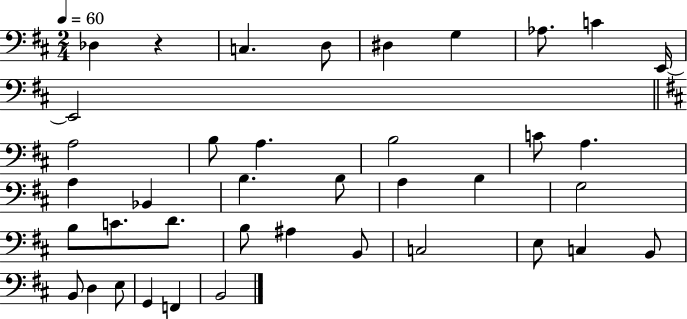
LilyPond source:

{
  \clef bass
  \numericTimeSignature
  \time 2/4
  \key d \major
  \tempo 4 = 60
  des4 r4 | c4. d8 | dis4 g4 | aes8. c'4 e,16~ | \break e,2 | \bar "||" \break \key d \major a2 | b8 a4. | b2 | c'8 a4. | \break a4 bes,4 | b4. b8 | a4 b4 | g2 | \break b8 c'8. d'8. | b8 ais4 b,8 | c2 | e8 c4 b,8 | \break b,8 d4 e8 | g,4 f,4 | b,2 | \bar "|."
}